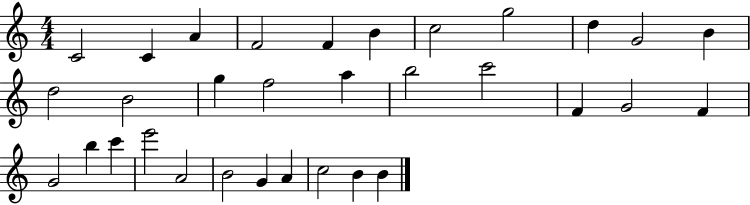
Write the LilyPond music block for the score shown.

{
  \clef treble
  \numericTimeSignature
  \time 4/4
  \key c \major
  c'2 c'4 a'4 | f'2 f'4 b'4 | c''2 g''2 | d''4 g'2 b'4 | \break d''2 b'2 | g''4 f''2 a''4 | b''2 c'''2 | f'4 g'2 f'4 | \break g'2 b''4 c'''4 | e'''2 a'2 | b'2 g'4 a'4 | c''2 b'4 b'4 | \break \bar "|."
}